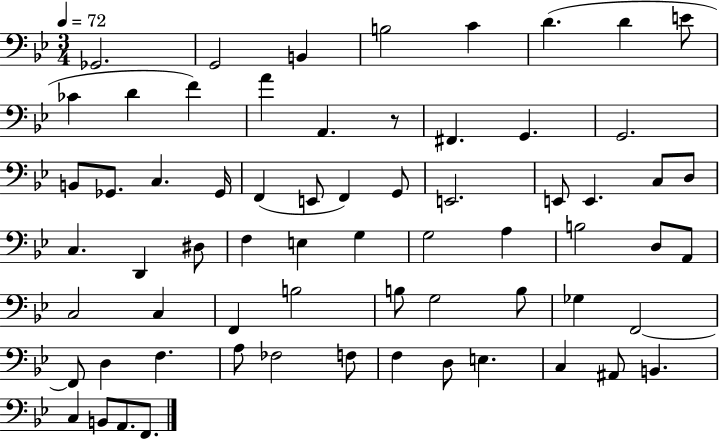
X:1
T:
M:3/4
L:1/8
Q:1/4=72
K:Bb clef=bass
_G,,6 | G,,4 =B,,2 | =B,4 C2 | (D3 D2 =E |
_C2 D2 F2) | A2 A,,3 z | ^F,,3 G,,3 | G,,6 |
=B,, _G,,3/2 C,3 _G,,/2 | (F,,2 =E,, F,,2) G,, | =E,,6 | =E,, =E,,3 C, D, |
C,3 D,,2 ^D, | F,2 =E,2 G,2 | G,4 A,2 | =B,4 D, A,, |
C,4 C,2 | F,,2 =B,4 | =B, G,4 =B, | _G,2 F,,4- |
F,, D,2 F,3 | A, _F,4 =F, | F,2 D, =E,3 | C,2 ^A,, =B,,3 |
C,2 =B,, A,,3/2 F,,3/2 |]